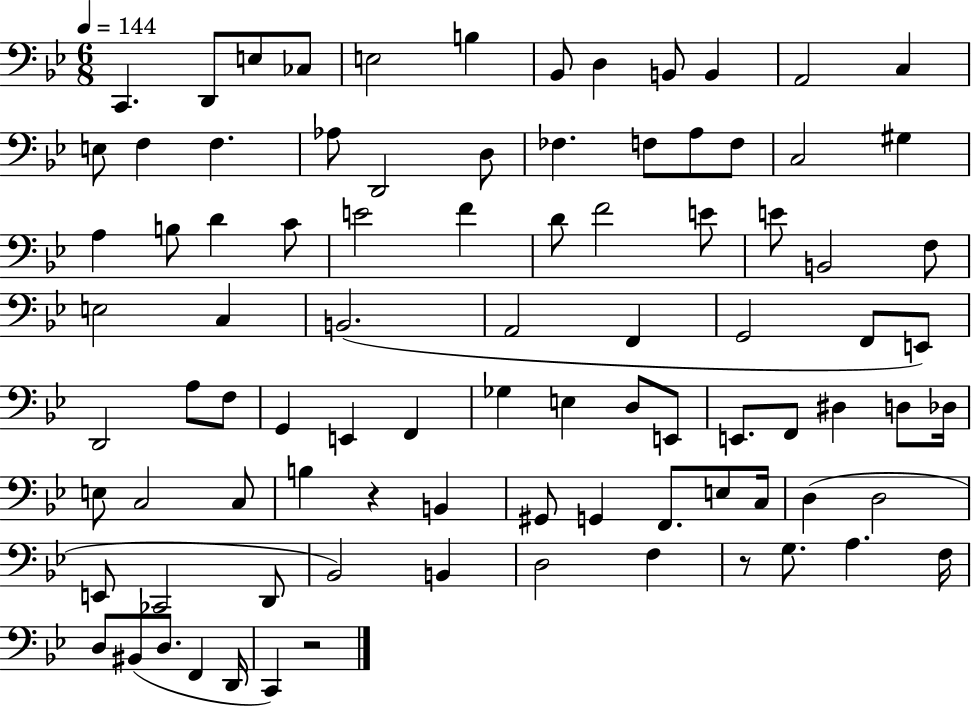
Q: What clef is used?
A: bass